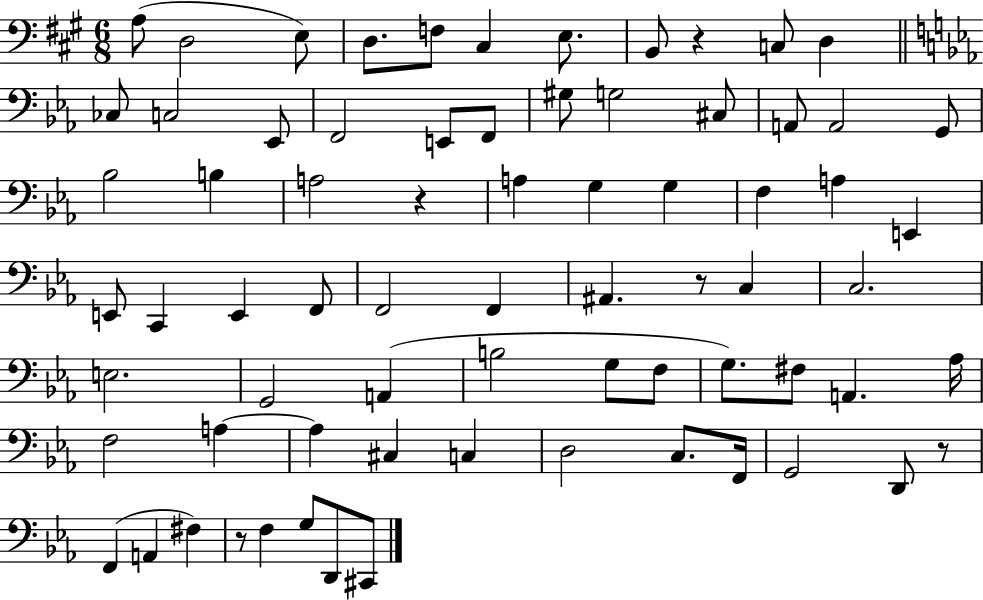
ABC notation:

X:1
T:
M:6/8
L:1/8
K:A clef=bass
(A, D,4 E,) | D,3/2 =F, C,2 E,3/2 | B,, z2 =C, D,2 ||
K:Cm clef=bass
_C, =C,4 E,, | F,,4 =E,, F,, | ^G, =G,4 ^C, | =A,, =A,,4 G,, |
B,4 =B,2 | =A,4 z2 | =A,2 G,2 G,2 | F,2 =A,2 =E,,2 |
=E,, C,,2 =E,,2 F,, | F,,4 F,,2 | ^A,,3 z C,2 | C,6 |
=E,6 | G,,4 (=A,,2 | =B,4 G, F, | G,3/2) ^F, =A,,3 _A,/2 |
F,4 =A,2- | =A,2 ^C,2 =C,2 | D,4 C,3/2 F,,/2 | G,,4 D,, z |
(F,,2 =A,,2 ^F,2) | z F,2 G, D,, ^C,, |]